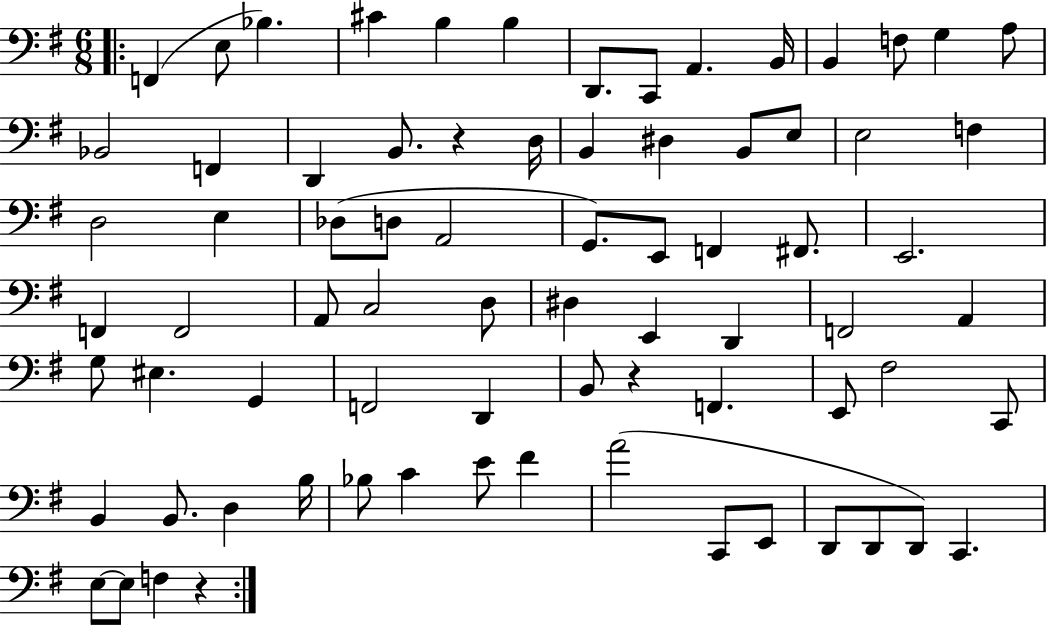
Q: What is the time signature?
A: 6/8